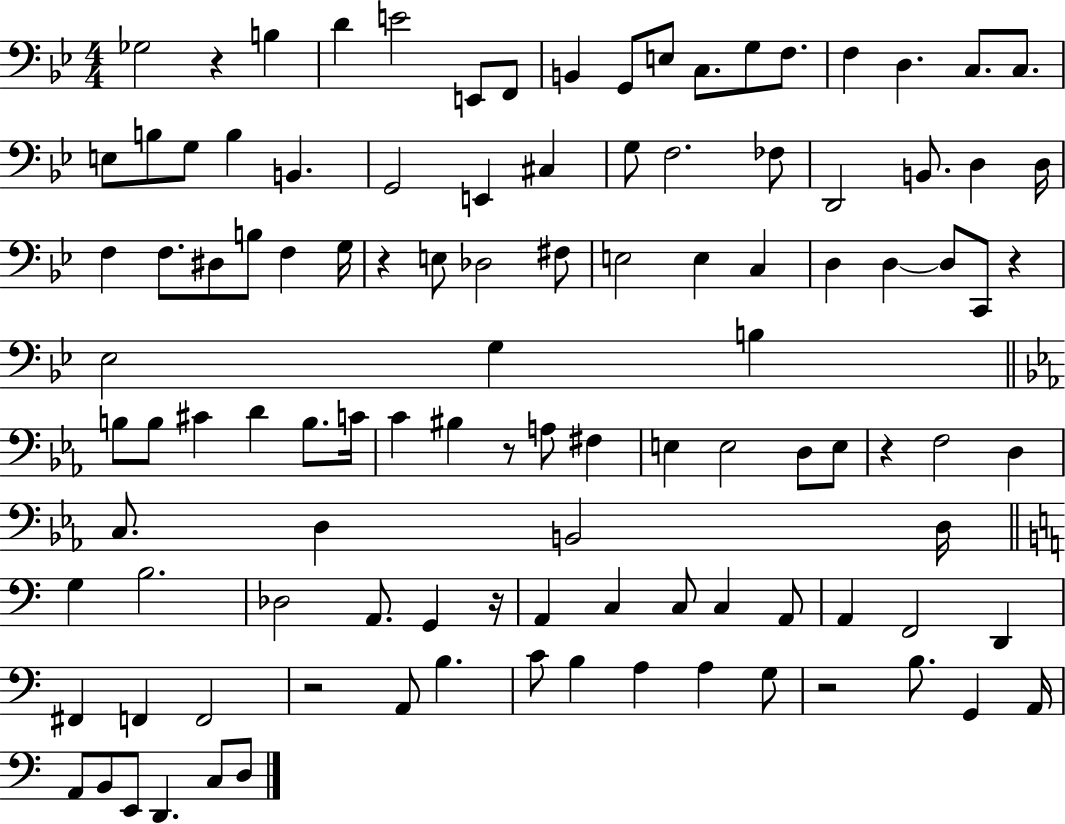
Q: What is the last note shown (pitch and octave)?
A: D3